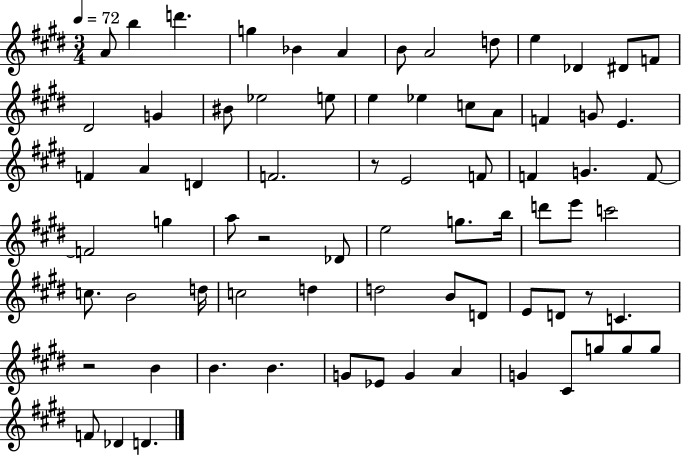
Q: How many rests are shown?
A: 4